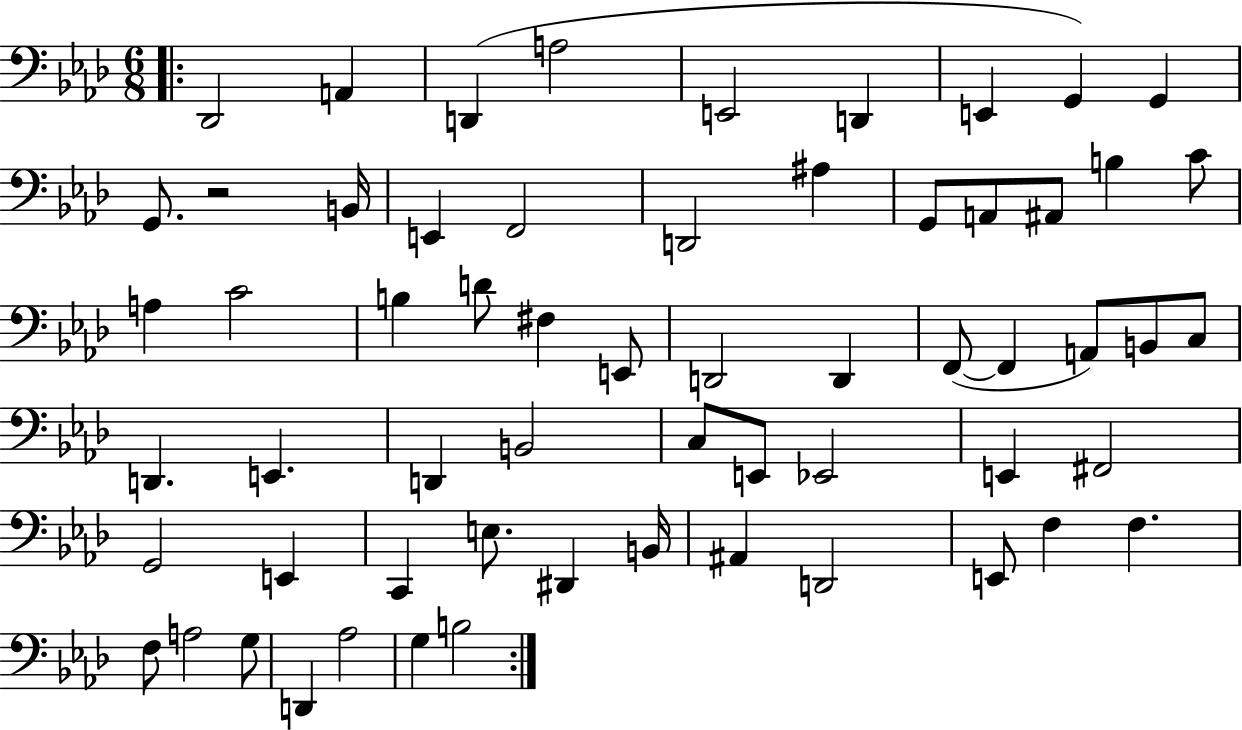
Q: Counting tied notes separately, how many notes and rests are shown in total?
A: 61